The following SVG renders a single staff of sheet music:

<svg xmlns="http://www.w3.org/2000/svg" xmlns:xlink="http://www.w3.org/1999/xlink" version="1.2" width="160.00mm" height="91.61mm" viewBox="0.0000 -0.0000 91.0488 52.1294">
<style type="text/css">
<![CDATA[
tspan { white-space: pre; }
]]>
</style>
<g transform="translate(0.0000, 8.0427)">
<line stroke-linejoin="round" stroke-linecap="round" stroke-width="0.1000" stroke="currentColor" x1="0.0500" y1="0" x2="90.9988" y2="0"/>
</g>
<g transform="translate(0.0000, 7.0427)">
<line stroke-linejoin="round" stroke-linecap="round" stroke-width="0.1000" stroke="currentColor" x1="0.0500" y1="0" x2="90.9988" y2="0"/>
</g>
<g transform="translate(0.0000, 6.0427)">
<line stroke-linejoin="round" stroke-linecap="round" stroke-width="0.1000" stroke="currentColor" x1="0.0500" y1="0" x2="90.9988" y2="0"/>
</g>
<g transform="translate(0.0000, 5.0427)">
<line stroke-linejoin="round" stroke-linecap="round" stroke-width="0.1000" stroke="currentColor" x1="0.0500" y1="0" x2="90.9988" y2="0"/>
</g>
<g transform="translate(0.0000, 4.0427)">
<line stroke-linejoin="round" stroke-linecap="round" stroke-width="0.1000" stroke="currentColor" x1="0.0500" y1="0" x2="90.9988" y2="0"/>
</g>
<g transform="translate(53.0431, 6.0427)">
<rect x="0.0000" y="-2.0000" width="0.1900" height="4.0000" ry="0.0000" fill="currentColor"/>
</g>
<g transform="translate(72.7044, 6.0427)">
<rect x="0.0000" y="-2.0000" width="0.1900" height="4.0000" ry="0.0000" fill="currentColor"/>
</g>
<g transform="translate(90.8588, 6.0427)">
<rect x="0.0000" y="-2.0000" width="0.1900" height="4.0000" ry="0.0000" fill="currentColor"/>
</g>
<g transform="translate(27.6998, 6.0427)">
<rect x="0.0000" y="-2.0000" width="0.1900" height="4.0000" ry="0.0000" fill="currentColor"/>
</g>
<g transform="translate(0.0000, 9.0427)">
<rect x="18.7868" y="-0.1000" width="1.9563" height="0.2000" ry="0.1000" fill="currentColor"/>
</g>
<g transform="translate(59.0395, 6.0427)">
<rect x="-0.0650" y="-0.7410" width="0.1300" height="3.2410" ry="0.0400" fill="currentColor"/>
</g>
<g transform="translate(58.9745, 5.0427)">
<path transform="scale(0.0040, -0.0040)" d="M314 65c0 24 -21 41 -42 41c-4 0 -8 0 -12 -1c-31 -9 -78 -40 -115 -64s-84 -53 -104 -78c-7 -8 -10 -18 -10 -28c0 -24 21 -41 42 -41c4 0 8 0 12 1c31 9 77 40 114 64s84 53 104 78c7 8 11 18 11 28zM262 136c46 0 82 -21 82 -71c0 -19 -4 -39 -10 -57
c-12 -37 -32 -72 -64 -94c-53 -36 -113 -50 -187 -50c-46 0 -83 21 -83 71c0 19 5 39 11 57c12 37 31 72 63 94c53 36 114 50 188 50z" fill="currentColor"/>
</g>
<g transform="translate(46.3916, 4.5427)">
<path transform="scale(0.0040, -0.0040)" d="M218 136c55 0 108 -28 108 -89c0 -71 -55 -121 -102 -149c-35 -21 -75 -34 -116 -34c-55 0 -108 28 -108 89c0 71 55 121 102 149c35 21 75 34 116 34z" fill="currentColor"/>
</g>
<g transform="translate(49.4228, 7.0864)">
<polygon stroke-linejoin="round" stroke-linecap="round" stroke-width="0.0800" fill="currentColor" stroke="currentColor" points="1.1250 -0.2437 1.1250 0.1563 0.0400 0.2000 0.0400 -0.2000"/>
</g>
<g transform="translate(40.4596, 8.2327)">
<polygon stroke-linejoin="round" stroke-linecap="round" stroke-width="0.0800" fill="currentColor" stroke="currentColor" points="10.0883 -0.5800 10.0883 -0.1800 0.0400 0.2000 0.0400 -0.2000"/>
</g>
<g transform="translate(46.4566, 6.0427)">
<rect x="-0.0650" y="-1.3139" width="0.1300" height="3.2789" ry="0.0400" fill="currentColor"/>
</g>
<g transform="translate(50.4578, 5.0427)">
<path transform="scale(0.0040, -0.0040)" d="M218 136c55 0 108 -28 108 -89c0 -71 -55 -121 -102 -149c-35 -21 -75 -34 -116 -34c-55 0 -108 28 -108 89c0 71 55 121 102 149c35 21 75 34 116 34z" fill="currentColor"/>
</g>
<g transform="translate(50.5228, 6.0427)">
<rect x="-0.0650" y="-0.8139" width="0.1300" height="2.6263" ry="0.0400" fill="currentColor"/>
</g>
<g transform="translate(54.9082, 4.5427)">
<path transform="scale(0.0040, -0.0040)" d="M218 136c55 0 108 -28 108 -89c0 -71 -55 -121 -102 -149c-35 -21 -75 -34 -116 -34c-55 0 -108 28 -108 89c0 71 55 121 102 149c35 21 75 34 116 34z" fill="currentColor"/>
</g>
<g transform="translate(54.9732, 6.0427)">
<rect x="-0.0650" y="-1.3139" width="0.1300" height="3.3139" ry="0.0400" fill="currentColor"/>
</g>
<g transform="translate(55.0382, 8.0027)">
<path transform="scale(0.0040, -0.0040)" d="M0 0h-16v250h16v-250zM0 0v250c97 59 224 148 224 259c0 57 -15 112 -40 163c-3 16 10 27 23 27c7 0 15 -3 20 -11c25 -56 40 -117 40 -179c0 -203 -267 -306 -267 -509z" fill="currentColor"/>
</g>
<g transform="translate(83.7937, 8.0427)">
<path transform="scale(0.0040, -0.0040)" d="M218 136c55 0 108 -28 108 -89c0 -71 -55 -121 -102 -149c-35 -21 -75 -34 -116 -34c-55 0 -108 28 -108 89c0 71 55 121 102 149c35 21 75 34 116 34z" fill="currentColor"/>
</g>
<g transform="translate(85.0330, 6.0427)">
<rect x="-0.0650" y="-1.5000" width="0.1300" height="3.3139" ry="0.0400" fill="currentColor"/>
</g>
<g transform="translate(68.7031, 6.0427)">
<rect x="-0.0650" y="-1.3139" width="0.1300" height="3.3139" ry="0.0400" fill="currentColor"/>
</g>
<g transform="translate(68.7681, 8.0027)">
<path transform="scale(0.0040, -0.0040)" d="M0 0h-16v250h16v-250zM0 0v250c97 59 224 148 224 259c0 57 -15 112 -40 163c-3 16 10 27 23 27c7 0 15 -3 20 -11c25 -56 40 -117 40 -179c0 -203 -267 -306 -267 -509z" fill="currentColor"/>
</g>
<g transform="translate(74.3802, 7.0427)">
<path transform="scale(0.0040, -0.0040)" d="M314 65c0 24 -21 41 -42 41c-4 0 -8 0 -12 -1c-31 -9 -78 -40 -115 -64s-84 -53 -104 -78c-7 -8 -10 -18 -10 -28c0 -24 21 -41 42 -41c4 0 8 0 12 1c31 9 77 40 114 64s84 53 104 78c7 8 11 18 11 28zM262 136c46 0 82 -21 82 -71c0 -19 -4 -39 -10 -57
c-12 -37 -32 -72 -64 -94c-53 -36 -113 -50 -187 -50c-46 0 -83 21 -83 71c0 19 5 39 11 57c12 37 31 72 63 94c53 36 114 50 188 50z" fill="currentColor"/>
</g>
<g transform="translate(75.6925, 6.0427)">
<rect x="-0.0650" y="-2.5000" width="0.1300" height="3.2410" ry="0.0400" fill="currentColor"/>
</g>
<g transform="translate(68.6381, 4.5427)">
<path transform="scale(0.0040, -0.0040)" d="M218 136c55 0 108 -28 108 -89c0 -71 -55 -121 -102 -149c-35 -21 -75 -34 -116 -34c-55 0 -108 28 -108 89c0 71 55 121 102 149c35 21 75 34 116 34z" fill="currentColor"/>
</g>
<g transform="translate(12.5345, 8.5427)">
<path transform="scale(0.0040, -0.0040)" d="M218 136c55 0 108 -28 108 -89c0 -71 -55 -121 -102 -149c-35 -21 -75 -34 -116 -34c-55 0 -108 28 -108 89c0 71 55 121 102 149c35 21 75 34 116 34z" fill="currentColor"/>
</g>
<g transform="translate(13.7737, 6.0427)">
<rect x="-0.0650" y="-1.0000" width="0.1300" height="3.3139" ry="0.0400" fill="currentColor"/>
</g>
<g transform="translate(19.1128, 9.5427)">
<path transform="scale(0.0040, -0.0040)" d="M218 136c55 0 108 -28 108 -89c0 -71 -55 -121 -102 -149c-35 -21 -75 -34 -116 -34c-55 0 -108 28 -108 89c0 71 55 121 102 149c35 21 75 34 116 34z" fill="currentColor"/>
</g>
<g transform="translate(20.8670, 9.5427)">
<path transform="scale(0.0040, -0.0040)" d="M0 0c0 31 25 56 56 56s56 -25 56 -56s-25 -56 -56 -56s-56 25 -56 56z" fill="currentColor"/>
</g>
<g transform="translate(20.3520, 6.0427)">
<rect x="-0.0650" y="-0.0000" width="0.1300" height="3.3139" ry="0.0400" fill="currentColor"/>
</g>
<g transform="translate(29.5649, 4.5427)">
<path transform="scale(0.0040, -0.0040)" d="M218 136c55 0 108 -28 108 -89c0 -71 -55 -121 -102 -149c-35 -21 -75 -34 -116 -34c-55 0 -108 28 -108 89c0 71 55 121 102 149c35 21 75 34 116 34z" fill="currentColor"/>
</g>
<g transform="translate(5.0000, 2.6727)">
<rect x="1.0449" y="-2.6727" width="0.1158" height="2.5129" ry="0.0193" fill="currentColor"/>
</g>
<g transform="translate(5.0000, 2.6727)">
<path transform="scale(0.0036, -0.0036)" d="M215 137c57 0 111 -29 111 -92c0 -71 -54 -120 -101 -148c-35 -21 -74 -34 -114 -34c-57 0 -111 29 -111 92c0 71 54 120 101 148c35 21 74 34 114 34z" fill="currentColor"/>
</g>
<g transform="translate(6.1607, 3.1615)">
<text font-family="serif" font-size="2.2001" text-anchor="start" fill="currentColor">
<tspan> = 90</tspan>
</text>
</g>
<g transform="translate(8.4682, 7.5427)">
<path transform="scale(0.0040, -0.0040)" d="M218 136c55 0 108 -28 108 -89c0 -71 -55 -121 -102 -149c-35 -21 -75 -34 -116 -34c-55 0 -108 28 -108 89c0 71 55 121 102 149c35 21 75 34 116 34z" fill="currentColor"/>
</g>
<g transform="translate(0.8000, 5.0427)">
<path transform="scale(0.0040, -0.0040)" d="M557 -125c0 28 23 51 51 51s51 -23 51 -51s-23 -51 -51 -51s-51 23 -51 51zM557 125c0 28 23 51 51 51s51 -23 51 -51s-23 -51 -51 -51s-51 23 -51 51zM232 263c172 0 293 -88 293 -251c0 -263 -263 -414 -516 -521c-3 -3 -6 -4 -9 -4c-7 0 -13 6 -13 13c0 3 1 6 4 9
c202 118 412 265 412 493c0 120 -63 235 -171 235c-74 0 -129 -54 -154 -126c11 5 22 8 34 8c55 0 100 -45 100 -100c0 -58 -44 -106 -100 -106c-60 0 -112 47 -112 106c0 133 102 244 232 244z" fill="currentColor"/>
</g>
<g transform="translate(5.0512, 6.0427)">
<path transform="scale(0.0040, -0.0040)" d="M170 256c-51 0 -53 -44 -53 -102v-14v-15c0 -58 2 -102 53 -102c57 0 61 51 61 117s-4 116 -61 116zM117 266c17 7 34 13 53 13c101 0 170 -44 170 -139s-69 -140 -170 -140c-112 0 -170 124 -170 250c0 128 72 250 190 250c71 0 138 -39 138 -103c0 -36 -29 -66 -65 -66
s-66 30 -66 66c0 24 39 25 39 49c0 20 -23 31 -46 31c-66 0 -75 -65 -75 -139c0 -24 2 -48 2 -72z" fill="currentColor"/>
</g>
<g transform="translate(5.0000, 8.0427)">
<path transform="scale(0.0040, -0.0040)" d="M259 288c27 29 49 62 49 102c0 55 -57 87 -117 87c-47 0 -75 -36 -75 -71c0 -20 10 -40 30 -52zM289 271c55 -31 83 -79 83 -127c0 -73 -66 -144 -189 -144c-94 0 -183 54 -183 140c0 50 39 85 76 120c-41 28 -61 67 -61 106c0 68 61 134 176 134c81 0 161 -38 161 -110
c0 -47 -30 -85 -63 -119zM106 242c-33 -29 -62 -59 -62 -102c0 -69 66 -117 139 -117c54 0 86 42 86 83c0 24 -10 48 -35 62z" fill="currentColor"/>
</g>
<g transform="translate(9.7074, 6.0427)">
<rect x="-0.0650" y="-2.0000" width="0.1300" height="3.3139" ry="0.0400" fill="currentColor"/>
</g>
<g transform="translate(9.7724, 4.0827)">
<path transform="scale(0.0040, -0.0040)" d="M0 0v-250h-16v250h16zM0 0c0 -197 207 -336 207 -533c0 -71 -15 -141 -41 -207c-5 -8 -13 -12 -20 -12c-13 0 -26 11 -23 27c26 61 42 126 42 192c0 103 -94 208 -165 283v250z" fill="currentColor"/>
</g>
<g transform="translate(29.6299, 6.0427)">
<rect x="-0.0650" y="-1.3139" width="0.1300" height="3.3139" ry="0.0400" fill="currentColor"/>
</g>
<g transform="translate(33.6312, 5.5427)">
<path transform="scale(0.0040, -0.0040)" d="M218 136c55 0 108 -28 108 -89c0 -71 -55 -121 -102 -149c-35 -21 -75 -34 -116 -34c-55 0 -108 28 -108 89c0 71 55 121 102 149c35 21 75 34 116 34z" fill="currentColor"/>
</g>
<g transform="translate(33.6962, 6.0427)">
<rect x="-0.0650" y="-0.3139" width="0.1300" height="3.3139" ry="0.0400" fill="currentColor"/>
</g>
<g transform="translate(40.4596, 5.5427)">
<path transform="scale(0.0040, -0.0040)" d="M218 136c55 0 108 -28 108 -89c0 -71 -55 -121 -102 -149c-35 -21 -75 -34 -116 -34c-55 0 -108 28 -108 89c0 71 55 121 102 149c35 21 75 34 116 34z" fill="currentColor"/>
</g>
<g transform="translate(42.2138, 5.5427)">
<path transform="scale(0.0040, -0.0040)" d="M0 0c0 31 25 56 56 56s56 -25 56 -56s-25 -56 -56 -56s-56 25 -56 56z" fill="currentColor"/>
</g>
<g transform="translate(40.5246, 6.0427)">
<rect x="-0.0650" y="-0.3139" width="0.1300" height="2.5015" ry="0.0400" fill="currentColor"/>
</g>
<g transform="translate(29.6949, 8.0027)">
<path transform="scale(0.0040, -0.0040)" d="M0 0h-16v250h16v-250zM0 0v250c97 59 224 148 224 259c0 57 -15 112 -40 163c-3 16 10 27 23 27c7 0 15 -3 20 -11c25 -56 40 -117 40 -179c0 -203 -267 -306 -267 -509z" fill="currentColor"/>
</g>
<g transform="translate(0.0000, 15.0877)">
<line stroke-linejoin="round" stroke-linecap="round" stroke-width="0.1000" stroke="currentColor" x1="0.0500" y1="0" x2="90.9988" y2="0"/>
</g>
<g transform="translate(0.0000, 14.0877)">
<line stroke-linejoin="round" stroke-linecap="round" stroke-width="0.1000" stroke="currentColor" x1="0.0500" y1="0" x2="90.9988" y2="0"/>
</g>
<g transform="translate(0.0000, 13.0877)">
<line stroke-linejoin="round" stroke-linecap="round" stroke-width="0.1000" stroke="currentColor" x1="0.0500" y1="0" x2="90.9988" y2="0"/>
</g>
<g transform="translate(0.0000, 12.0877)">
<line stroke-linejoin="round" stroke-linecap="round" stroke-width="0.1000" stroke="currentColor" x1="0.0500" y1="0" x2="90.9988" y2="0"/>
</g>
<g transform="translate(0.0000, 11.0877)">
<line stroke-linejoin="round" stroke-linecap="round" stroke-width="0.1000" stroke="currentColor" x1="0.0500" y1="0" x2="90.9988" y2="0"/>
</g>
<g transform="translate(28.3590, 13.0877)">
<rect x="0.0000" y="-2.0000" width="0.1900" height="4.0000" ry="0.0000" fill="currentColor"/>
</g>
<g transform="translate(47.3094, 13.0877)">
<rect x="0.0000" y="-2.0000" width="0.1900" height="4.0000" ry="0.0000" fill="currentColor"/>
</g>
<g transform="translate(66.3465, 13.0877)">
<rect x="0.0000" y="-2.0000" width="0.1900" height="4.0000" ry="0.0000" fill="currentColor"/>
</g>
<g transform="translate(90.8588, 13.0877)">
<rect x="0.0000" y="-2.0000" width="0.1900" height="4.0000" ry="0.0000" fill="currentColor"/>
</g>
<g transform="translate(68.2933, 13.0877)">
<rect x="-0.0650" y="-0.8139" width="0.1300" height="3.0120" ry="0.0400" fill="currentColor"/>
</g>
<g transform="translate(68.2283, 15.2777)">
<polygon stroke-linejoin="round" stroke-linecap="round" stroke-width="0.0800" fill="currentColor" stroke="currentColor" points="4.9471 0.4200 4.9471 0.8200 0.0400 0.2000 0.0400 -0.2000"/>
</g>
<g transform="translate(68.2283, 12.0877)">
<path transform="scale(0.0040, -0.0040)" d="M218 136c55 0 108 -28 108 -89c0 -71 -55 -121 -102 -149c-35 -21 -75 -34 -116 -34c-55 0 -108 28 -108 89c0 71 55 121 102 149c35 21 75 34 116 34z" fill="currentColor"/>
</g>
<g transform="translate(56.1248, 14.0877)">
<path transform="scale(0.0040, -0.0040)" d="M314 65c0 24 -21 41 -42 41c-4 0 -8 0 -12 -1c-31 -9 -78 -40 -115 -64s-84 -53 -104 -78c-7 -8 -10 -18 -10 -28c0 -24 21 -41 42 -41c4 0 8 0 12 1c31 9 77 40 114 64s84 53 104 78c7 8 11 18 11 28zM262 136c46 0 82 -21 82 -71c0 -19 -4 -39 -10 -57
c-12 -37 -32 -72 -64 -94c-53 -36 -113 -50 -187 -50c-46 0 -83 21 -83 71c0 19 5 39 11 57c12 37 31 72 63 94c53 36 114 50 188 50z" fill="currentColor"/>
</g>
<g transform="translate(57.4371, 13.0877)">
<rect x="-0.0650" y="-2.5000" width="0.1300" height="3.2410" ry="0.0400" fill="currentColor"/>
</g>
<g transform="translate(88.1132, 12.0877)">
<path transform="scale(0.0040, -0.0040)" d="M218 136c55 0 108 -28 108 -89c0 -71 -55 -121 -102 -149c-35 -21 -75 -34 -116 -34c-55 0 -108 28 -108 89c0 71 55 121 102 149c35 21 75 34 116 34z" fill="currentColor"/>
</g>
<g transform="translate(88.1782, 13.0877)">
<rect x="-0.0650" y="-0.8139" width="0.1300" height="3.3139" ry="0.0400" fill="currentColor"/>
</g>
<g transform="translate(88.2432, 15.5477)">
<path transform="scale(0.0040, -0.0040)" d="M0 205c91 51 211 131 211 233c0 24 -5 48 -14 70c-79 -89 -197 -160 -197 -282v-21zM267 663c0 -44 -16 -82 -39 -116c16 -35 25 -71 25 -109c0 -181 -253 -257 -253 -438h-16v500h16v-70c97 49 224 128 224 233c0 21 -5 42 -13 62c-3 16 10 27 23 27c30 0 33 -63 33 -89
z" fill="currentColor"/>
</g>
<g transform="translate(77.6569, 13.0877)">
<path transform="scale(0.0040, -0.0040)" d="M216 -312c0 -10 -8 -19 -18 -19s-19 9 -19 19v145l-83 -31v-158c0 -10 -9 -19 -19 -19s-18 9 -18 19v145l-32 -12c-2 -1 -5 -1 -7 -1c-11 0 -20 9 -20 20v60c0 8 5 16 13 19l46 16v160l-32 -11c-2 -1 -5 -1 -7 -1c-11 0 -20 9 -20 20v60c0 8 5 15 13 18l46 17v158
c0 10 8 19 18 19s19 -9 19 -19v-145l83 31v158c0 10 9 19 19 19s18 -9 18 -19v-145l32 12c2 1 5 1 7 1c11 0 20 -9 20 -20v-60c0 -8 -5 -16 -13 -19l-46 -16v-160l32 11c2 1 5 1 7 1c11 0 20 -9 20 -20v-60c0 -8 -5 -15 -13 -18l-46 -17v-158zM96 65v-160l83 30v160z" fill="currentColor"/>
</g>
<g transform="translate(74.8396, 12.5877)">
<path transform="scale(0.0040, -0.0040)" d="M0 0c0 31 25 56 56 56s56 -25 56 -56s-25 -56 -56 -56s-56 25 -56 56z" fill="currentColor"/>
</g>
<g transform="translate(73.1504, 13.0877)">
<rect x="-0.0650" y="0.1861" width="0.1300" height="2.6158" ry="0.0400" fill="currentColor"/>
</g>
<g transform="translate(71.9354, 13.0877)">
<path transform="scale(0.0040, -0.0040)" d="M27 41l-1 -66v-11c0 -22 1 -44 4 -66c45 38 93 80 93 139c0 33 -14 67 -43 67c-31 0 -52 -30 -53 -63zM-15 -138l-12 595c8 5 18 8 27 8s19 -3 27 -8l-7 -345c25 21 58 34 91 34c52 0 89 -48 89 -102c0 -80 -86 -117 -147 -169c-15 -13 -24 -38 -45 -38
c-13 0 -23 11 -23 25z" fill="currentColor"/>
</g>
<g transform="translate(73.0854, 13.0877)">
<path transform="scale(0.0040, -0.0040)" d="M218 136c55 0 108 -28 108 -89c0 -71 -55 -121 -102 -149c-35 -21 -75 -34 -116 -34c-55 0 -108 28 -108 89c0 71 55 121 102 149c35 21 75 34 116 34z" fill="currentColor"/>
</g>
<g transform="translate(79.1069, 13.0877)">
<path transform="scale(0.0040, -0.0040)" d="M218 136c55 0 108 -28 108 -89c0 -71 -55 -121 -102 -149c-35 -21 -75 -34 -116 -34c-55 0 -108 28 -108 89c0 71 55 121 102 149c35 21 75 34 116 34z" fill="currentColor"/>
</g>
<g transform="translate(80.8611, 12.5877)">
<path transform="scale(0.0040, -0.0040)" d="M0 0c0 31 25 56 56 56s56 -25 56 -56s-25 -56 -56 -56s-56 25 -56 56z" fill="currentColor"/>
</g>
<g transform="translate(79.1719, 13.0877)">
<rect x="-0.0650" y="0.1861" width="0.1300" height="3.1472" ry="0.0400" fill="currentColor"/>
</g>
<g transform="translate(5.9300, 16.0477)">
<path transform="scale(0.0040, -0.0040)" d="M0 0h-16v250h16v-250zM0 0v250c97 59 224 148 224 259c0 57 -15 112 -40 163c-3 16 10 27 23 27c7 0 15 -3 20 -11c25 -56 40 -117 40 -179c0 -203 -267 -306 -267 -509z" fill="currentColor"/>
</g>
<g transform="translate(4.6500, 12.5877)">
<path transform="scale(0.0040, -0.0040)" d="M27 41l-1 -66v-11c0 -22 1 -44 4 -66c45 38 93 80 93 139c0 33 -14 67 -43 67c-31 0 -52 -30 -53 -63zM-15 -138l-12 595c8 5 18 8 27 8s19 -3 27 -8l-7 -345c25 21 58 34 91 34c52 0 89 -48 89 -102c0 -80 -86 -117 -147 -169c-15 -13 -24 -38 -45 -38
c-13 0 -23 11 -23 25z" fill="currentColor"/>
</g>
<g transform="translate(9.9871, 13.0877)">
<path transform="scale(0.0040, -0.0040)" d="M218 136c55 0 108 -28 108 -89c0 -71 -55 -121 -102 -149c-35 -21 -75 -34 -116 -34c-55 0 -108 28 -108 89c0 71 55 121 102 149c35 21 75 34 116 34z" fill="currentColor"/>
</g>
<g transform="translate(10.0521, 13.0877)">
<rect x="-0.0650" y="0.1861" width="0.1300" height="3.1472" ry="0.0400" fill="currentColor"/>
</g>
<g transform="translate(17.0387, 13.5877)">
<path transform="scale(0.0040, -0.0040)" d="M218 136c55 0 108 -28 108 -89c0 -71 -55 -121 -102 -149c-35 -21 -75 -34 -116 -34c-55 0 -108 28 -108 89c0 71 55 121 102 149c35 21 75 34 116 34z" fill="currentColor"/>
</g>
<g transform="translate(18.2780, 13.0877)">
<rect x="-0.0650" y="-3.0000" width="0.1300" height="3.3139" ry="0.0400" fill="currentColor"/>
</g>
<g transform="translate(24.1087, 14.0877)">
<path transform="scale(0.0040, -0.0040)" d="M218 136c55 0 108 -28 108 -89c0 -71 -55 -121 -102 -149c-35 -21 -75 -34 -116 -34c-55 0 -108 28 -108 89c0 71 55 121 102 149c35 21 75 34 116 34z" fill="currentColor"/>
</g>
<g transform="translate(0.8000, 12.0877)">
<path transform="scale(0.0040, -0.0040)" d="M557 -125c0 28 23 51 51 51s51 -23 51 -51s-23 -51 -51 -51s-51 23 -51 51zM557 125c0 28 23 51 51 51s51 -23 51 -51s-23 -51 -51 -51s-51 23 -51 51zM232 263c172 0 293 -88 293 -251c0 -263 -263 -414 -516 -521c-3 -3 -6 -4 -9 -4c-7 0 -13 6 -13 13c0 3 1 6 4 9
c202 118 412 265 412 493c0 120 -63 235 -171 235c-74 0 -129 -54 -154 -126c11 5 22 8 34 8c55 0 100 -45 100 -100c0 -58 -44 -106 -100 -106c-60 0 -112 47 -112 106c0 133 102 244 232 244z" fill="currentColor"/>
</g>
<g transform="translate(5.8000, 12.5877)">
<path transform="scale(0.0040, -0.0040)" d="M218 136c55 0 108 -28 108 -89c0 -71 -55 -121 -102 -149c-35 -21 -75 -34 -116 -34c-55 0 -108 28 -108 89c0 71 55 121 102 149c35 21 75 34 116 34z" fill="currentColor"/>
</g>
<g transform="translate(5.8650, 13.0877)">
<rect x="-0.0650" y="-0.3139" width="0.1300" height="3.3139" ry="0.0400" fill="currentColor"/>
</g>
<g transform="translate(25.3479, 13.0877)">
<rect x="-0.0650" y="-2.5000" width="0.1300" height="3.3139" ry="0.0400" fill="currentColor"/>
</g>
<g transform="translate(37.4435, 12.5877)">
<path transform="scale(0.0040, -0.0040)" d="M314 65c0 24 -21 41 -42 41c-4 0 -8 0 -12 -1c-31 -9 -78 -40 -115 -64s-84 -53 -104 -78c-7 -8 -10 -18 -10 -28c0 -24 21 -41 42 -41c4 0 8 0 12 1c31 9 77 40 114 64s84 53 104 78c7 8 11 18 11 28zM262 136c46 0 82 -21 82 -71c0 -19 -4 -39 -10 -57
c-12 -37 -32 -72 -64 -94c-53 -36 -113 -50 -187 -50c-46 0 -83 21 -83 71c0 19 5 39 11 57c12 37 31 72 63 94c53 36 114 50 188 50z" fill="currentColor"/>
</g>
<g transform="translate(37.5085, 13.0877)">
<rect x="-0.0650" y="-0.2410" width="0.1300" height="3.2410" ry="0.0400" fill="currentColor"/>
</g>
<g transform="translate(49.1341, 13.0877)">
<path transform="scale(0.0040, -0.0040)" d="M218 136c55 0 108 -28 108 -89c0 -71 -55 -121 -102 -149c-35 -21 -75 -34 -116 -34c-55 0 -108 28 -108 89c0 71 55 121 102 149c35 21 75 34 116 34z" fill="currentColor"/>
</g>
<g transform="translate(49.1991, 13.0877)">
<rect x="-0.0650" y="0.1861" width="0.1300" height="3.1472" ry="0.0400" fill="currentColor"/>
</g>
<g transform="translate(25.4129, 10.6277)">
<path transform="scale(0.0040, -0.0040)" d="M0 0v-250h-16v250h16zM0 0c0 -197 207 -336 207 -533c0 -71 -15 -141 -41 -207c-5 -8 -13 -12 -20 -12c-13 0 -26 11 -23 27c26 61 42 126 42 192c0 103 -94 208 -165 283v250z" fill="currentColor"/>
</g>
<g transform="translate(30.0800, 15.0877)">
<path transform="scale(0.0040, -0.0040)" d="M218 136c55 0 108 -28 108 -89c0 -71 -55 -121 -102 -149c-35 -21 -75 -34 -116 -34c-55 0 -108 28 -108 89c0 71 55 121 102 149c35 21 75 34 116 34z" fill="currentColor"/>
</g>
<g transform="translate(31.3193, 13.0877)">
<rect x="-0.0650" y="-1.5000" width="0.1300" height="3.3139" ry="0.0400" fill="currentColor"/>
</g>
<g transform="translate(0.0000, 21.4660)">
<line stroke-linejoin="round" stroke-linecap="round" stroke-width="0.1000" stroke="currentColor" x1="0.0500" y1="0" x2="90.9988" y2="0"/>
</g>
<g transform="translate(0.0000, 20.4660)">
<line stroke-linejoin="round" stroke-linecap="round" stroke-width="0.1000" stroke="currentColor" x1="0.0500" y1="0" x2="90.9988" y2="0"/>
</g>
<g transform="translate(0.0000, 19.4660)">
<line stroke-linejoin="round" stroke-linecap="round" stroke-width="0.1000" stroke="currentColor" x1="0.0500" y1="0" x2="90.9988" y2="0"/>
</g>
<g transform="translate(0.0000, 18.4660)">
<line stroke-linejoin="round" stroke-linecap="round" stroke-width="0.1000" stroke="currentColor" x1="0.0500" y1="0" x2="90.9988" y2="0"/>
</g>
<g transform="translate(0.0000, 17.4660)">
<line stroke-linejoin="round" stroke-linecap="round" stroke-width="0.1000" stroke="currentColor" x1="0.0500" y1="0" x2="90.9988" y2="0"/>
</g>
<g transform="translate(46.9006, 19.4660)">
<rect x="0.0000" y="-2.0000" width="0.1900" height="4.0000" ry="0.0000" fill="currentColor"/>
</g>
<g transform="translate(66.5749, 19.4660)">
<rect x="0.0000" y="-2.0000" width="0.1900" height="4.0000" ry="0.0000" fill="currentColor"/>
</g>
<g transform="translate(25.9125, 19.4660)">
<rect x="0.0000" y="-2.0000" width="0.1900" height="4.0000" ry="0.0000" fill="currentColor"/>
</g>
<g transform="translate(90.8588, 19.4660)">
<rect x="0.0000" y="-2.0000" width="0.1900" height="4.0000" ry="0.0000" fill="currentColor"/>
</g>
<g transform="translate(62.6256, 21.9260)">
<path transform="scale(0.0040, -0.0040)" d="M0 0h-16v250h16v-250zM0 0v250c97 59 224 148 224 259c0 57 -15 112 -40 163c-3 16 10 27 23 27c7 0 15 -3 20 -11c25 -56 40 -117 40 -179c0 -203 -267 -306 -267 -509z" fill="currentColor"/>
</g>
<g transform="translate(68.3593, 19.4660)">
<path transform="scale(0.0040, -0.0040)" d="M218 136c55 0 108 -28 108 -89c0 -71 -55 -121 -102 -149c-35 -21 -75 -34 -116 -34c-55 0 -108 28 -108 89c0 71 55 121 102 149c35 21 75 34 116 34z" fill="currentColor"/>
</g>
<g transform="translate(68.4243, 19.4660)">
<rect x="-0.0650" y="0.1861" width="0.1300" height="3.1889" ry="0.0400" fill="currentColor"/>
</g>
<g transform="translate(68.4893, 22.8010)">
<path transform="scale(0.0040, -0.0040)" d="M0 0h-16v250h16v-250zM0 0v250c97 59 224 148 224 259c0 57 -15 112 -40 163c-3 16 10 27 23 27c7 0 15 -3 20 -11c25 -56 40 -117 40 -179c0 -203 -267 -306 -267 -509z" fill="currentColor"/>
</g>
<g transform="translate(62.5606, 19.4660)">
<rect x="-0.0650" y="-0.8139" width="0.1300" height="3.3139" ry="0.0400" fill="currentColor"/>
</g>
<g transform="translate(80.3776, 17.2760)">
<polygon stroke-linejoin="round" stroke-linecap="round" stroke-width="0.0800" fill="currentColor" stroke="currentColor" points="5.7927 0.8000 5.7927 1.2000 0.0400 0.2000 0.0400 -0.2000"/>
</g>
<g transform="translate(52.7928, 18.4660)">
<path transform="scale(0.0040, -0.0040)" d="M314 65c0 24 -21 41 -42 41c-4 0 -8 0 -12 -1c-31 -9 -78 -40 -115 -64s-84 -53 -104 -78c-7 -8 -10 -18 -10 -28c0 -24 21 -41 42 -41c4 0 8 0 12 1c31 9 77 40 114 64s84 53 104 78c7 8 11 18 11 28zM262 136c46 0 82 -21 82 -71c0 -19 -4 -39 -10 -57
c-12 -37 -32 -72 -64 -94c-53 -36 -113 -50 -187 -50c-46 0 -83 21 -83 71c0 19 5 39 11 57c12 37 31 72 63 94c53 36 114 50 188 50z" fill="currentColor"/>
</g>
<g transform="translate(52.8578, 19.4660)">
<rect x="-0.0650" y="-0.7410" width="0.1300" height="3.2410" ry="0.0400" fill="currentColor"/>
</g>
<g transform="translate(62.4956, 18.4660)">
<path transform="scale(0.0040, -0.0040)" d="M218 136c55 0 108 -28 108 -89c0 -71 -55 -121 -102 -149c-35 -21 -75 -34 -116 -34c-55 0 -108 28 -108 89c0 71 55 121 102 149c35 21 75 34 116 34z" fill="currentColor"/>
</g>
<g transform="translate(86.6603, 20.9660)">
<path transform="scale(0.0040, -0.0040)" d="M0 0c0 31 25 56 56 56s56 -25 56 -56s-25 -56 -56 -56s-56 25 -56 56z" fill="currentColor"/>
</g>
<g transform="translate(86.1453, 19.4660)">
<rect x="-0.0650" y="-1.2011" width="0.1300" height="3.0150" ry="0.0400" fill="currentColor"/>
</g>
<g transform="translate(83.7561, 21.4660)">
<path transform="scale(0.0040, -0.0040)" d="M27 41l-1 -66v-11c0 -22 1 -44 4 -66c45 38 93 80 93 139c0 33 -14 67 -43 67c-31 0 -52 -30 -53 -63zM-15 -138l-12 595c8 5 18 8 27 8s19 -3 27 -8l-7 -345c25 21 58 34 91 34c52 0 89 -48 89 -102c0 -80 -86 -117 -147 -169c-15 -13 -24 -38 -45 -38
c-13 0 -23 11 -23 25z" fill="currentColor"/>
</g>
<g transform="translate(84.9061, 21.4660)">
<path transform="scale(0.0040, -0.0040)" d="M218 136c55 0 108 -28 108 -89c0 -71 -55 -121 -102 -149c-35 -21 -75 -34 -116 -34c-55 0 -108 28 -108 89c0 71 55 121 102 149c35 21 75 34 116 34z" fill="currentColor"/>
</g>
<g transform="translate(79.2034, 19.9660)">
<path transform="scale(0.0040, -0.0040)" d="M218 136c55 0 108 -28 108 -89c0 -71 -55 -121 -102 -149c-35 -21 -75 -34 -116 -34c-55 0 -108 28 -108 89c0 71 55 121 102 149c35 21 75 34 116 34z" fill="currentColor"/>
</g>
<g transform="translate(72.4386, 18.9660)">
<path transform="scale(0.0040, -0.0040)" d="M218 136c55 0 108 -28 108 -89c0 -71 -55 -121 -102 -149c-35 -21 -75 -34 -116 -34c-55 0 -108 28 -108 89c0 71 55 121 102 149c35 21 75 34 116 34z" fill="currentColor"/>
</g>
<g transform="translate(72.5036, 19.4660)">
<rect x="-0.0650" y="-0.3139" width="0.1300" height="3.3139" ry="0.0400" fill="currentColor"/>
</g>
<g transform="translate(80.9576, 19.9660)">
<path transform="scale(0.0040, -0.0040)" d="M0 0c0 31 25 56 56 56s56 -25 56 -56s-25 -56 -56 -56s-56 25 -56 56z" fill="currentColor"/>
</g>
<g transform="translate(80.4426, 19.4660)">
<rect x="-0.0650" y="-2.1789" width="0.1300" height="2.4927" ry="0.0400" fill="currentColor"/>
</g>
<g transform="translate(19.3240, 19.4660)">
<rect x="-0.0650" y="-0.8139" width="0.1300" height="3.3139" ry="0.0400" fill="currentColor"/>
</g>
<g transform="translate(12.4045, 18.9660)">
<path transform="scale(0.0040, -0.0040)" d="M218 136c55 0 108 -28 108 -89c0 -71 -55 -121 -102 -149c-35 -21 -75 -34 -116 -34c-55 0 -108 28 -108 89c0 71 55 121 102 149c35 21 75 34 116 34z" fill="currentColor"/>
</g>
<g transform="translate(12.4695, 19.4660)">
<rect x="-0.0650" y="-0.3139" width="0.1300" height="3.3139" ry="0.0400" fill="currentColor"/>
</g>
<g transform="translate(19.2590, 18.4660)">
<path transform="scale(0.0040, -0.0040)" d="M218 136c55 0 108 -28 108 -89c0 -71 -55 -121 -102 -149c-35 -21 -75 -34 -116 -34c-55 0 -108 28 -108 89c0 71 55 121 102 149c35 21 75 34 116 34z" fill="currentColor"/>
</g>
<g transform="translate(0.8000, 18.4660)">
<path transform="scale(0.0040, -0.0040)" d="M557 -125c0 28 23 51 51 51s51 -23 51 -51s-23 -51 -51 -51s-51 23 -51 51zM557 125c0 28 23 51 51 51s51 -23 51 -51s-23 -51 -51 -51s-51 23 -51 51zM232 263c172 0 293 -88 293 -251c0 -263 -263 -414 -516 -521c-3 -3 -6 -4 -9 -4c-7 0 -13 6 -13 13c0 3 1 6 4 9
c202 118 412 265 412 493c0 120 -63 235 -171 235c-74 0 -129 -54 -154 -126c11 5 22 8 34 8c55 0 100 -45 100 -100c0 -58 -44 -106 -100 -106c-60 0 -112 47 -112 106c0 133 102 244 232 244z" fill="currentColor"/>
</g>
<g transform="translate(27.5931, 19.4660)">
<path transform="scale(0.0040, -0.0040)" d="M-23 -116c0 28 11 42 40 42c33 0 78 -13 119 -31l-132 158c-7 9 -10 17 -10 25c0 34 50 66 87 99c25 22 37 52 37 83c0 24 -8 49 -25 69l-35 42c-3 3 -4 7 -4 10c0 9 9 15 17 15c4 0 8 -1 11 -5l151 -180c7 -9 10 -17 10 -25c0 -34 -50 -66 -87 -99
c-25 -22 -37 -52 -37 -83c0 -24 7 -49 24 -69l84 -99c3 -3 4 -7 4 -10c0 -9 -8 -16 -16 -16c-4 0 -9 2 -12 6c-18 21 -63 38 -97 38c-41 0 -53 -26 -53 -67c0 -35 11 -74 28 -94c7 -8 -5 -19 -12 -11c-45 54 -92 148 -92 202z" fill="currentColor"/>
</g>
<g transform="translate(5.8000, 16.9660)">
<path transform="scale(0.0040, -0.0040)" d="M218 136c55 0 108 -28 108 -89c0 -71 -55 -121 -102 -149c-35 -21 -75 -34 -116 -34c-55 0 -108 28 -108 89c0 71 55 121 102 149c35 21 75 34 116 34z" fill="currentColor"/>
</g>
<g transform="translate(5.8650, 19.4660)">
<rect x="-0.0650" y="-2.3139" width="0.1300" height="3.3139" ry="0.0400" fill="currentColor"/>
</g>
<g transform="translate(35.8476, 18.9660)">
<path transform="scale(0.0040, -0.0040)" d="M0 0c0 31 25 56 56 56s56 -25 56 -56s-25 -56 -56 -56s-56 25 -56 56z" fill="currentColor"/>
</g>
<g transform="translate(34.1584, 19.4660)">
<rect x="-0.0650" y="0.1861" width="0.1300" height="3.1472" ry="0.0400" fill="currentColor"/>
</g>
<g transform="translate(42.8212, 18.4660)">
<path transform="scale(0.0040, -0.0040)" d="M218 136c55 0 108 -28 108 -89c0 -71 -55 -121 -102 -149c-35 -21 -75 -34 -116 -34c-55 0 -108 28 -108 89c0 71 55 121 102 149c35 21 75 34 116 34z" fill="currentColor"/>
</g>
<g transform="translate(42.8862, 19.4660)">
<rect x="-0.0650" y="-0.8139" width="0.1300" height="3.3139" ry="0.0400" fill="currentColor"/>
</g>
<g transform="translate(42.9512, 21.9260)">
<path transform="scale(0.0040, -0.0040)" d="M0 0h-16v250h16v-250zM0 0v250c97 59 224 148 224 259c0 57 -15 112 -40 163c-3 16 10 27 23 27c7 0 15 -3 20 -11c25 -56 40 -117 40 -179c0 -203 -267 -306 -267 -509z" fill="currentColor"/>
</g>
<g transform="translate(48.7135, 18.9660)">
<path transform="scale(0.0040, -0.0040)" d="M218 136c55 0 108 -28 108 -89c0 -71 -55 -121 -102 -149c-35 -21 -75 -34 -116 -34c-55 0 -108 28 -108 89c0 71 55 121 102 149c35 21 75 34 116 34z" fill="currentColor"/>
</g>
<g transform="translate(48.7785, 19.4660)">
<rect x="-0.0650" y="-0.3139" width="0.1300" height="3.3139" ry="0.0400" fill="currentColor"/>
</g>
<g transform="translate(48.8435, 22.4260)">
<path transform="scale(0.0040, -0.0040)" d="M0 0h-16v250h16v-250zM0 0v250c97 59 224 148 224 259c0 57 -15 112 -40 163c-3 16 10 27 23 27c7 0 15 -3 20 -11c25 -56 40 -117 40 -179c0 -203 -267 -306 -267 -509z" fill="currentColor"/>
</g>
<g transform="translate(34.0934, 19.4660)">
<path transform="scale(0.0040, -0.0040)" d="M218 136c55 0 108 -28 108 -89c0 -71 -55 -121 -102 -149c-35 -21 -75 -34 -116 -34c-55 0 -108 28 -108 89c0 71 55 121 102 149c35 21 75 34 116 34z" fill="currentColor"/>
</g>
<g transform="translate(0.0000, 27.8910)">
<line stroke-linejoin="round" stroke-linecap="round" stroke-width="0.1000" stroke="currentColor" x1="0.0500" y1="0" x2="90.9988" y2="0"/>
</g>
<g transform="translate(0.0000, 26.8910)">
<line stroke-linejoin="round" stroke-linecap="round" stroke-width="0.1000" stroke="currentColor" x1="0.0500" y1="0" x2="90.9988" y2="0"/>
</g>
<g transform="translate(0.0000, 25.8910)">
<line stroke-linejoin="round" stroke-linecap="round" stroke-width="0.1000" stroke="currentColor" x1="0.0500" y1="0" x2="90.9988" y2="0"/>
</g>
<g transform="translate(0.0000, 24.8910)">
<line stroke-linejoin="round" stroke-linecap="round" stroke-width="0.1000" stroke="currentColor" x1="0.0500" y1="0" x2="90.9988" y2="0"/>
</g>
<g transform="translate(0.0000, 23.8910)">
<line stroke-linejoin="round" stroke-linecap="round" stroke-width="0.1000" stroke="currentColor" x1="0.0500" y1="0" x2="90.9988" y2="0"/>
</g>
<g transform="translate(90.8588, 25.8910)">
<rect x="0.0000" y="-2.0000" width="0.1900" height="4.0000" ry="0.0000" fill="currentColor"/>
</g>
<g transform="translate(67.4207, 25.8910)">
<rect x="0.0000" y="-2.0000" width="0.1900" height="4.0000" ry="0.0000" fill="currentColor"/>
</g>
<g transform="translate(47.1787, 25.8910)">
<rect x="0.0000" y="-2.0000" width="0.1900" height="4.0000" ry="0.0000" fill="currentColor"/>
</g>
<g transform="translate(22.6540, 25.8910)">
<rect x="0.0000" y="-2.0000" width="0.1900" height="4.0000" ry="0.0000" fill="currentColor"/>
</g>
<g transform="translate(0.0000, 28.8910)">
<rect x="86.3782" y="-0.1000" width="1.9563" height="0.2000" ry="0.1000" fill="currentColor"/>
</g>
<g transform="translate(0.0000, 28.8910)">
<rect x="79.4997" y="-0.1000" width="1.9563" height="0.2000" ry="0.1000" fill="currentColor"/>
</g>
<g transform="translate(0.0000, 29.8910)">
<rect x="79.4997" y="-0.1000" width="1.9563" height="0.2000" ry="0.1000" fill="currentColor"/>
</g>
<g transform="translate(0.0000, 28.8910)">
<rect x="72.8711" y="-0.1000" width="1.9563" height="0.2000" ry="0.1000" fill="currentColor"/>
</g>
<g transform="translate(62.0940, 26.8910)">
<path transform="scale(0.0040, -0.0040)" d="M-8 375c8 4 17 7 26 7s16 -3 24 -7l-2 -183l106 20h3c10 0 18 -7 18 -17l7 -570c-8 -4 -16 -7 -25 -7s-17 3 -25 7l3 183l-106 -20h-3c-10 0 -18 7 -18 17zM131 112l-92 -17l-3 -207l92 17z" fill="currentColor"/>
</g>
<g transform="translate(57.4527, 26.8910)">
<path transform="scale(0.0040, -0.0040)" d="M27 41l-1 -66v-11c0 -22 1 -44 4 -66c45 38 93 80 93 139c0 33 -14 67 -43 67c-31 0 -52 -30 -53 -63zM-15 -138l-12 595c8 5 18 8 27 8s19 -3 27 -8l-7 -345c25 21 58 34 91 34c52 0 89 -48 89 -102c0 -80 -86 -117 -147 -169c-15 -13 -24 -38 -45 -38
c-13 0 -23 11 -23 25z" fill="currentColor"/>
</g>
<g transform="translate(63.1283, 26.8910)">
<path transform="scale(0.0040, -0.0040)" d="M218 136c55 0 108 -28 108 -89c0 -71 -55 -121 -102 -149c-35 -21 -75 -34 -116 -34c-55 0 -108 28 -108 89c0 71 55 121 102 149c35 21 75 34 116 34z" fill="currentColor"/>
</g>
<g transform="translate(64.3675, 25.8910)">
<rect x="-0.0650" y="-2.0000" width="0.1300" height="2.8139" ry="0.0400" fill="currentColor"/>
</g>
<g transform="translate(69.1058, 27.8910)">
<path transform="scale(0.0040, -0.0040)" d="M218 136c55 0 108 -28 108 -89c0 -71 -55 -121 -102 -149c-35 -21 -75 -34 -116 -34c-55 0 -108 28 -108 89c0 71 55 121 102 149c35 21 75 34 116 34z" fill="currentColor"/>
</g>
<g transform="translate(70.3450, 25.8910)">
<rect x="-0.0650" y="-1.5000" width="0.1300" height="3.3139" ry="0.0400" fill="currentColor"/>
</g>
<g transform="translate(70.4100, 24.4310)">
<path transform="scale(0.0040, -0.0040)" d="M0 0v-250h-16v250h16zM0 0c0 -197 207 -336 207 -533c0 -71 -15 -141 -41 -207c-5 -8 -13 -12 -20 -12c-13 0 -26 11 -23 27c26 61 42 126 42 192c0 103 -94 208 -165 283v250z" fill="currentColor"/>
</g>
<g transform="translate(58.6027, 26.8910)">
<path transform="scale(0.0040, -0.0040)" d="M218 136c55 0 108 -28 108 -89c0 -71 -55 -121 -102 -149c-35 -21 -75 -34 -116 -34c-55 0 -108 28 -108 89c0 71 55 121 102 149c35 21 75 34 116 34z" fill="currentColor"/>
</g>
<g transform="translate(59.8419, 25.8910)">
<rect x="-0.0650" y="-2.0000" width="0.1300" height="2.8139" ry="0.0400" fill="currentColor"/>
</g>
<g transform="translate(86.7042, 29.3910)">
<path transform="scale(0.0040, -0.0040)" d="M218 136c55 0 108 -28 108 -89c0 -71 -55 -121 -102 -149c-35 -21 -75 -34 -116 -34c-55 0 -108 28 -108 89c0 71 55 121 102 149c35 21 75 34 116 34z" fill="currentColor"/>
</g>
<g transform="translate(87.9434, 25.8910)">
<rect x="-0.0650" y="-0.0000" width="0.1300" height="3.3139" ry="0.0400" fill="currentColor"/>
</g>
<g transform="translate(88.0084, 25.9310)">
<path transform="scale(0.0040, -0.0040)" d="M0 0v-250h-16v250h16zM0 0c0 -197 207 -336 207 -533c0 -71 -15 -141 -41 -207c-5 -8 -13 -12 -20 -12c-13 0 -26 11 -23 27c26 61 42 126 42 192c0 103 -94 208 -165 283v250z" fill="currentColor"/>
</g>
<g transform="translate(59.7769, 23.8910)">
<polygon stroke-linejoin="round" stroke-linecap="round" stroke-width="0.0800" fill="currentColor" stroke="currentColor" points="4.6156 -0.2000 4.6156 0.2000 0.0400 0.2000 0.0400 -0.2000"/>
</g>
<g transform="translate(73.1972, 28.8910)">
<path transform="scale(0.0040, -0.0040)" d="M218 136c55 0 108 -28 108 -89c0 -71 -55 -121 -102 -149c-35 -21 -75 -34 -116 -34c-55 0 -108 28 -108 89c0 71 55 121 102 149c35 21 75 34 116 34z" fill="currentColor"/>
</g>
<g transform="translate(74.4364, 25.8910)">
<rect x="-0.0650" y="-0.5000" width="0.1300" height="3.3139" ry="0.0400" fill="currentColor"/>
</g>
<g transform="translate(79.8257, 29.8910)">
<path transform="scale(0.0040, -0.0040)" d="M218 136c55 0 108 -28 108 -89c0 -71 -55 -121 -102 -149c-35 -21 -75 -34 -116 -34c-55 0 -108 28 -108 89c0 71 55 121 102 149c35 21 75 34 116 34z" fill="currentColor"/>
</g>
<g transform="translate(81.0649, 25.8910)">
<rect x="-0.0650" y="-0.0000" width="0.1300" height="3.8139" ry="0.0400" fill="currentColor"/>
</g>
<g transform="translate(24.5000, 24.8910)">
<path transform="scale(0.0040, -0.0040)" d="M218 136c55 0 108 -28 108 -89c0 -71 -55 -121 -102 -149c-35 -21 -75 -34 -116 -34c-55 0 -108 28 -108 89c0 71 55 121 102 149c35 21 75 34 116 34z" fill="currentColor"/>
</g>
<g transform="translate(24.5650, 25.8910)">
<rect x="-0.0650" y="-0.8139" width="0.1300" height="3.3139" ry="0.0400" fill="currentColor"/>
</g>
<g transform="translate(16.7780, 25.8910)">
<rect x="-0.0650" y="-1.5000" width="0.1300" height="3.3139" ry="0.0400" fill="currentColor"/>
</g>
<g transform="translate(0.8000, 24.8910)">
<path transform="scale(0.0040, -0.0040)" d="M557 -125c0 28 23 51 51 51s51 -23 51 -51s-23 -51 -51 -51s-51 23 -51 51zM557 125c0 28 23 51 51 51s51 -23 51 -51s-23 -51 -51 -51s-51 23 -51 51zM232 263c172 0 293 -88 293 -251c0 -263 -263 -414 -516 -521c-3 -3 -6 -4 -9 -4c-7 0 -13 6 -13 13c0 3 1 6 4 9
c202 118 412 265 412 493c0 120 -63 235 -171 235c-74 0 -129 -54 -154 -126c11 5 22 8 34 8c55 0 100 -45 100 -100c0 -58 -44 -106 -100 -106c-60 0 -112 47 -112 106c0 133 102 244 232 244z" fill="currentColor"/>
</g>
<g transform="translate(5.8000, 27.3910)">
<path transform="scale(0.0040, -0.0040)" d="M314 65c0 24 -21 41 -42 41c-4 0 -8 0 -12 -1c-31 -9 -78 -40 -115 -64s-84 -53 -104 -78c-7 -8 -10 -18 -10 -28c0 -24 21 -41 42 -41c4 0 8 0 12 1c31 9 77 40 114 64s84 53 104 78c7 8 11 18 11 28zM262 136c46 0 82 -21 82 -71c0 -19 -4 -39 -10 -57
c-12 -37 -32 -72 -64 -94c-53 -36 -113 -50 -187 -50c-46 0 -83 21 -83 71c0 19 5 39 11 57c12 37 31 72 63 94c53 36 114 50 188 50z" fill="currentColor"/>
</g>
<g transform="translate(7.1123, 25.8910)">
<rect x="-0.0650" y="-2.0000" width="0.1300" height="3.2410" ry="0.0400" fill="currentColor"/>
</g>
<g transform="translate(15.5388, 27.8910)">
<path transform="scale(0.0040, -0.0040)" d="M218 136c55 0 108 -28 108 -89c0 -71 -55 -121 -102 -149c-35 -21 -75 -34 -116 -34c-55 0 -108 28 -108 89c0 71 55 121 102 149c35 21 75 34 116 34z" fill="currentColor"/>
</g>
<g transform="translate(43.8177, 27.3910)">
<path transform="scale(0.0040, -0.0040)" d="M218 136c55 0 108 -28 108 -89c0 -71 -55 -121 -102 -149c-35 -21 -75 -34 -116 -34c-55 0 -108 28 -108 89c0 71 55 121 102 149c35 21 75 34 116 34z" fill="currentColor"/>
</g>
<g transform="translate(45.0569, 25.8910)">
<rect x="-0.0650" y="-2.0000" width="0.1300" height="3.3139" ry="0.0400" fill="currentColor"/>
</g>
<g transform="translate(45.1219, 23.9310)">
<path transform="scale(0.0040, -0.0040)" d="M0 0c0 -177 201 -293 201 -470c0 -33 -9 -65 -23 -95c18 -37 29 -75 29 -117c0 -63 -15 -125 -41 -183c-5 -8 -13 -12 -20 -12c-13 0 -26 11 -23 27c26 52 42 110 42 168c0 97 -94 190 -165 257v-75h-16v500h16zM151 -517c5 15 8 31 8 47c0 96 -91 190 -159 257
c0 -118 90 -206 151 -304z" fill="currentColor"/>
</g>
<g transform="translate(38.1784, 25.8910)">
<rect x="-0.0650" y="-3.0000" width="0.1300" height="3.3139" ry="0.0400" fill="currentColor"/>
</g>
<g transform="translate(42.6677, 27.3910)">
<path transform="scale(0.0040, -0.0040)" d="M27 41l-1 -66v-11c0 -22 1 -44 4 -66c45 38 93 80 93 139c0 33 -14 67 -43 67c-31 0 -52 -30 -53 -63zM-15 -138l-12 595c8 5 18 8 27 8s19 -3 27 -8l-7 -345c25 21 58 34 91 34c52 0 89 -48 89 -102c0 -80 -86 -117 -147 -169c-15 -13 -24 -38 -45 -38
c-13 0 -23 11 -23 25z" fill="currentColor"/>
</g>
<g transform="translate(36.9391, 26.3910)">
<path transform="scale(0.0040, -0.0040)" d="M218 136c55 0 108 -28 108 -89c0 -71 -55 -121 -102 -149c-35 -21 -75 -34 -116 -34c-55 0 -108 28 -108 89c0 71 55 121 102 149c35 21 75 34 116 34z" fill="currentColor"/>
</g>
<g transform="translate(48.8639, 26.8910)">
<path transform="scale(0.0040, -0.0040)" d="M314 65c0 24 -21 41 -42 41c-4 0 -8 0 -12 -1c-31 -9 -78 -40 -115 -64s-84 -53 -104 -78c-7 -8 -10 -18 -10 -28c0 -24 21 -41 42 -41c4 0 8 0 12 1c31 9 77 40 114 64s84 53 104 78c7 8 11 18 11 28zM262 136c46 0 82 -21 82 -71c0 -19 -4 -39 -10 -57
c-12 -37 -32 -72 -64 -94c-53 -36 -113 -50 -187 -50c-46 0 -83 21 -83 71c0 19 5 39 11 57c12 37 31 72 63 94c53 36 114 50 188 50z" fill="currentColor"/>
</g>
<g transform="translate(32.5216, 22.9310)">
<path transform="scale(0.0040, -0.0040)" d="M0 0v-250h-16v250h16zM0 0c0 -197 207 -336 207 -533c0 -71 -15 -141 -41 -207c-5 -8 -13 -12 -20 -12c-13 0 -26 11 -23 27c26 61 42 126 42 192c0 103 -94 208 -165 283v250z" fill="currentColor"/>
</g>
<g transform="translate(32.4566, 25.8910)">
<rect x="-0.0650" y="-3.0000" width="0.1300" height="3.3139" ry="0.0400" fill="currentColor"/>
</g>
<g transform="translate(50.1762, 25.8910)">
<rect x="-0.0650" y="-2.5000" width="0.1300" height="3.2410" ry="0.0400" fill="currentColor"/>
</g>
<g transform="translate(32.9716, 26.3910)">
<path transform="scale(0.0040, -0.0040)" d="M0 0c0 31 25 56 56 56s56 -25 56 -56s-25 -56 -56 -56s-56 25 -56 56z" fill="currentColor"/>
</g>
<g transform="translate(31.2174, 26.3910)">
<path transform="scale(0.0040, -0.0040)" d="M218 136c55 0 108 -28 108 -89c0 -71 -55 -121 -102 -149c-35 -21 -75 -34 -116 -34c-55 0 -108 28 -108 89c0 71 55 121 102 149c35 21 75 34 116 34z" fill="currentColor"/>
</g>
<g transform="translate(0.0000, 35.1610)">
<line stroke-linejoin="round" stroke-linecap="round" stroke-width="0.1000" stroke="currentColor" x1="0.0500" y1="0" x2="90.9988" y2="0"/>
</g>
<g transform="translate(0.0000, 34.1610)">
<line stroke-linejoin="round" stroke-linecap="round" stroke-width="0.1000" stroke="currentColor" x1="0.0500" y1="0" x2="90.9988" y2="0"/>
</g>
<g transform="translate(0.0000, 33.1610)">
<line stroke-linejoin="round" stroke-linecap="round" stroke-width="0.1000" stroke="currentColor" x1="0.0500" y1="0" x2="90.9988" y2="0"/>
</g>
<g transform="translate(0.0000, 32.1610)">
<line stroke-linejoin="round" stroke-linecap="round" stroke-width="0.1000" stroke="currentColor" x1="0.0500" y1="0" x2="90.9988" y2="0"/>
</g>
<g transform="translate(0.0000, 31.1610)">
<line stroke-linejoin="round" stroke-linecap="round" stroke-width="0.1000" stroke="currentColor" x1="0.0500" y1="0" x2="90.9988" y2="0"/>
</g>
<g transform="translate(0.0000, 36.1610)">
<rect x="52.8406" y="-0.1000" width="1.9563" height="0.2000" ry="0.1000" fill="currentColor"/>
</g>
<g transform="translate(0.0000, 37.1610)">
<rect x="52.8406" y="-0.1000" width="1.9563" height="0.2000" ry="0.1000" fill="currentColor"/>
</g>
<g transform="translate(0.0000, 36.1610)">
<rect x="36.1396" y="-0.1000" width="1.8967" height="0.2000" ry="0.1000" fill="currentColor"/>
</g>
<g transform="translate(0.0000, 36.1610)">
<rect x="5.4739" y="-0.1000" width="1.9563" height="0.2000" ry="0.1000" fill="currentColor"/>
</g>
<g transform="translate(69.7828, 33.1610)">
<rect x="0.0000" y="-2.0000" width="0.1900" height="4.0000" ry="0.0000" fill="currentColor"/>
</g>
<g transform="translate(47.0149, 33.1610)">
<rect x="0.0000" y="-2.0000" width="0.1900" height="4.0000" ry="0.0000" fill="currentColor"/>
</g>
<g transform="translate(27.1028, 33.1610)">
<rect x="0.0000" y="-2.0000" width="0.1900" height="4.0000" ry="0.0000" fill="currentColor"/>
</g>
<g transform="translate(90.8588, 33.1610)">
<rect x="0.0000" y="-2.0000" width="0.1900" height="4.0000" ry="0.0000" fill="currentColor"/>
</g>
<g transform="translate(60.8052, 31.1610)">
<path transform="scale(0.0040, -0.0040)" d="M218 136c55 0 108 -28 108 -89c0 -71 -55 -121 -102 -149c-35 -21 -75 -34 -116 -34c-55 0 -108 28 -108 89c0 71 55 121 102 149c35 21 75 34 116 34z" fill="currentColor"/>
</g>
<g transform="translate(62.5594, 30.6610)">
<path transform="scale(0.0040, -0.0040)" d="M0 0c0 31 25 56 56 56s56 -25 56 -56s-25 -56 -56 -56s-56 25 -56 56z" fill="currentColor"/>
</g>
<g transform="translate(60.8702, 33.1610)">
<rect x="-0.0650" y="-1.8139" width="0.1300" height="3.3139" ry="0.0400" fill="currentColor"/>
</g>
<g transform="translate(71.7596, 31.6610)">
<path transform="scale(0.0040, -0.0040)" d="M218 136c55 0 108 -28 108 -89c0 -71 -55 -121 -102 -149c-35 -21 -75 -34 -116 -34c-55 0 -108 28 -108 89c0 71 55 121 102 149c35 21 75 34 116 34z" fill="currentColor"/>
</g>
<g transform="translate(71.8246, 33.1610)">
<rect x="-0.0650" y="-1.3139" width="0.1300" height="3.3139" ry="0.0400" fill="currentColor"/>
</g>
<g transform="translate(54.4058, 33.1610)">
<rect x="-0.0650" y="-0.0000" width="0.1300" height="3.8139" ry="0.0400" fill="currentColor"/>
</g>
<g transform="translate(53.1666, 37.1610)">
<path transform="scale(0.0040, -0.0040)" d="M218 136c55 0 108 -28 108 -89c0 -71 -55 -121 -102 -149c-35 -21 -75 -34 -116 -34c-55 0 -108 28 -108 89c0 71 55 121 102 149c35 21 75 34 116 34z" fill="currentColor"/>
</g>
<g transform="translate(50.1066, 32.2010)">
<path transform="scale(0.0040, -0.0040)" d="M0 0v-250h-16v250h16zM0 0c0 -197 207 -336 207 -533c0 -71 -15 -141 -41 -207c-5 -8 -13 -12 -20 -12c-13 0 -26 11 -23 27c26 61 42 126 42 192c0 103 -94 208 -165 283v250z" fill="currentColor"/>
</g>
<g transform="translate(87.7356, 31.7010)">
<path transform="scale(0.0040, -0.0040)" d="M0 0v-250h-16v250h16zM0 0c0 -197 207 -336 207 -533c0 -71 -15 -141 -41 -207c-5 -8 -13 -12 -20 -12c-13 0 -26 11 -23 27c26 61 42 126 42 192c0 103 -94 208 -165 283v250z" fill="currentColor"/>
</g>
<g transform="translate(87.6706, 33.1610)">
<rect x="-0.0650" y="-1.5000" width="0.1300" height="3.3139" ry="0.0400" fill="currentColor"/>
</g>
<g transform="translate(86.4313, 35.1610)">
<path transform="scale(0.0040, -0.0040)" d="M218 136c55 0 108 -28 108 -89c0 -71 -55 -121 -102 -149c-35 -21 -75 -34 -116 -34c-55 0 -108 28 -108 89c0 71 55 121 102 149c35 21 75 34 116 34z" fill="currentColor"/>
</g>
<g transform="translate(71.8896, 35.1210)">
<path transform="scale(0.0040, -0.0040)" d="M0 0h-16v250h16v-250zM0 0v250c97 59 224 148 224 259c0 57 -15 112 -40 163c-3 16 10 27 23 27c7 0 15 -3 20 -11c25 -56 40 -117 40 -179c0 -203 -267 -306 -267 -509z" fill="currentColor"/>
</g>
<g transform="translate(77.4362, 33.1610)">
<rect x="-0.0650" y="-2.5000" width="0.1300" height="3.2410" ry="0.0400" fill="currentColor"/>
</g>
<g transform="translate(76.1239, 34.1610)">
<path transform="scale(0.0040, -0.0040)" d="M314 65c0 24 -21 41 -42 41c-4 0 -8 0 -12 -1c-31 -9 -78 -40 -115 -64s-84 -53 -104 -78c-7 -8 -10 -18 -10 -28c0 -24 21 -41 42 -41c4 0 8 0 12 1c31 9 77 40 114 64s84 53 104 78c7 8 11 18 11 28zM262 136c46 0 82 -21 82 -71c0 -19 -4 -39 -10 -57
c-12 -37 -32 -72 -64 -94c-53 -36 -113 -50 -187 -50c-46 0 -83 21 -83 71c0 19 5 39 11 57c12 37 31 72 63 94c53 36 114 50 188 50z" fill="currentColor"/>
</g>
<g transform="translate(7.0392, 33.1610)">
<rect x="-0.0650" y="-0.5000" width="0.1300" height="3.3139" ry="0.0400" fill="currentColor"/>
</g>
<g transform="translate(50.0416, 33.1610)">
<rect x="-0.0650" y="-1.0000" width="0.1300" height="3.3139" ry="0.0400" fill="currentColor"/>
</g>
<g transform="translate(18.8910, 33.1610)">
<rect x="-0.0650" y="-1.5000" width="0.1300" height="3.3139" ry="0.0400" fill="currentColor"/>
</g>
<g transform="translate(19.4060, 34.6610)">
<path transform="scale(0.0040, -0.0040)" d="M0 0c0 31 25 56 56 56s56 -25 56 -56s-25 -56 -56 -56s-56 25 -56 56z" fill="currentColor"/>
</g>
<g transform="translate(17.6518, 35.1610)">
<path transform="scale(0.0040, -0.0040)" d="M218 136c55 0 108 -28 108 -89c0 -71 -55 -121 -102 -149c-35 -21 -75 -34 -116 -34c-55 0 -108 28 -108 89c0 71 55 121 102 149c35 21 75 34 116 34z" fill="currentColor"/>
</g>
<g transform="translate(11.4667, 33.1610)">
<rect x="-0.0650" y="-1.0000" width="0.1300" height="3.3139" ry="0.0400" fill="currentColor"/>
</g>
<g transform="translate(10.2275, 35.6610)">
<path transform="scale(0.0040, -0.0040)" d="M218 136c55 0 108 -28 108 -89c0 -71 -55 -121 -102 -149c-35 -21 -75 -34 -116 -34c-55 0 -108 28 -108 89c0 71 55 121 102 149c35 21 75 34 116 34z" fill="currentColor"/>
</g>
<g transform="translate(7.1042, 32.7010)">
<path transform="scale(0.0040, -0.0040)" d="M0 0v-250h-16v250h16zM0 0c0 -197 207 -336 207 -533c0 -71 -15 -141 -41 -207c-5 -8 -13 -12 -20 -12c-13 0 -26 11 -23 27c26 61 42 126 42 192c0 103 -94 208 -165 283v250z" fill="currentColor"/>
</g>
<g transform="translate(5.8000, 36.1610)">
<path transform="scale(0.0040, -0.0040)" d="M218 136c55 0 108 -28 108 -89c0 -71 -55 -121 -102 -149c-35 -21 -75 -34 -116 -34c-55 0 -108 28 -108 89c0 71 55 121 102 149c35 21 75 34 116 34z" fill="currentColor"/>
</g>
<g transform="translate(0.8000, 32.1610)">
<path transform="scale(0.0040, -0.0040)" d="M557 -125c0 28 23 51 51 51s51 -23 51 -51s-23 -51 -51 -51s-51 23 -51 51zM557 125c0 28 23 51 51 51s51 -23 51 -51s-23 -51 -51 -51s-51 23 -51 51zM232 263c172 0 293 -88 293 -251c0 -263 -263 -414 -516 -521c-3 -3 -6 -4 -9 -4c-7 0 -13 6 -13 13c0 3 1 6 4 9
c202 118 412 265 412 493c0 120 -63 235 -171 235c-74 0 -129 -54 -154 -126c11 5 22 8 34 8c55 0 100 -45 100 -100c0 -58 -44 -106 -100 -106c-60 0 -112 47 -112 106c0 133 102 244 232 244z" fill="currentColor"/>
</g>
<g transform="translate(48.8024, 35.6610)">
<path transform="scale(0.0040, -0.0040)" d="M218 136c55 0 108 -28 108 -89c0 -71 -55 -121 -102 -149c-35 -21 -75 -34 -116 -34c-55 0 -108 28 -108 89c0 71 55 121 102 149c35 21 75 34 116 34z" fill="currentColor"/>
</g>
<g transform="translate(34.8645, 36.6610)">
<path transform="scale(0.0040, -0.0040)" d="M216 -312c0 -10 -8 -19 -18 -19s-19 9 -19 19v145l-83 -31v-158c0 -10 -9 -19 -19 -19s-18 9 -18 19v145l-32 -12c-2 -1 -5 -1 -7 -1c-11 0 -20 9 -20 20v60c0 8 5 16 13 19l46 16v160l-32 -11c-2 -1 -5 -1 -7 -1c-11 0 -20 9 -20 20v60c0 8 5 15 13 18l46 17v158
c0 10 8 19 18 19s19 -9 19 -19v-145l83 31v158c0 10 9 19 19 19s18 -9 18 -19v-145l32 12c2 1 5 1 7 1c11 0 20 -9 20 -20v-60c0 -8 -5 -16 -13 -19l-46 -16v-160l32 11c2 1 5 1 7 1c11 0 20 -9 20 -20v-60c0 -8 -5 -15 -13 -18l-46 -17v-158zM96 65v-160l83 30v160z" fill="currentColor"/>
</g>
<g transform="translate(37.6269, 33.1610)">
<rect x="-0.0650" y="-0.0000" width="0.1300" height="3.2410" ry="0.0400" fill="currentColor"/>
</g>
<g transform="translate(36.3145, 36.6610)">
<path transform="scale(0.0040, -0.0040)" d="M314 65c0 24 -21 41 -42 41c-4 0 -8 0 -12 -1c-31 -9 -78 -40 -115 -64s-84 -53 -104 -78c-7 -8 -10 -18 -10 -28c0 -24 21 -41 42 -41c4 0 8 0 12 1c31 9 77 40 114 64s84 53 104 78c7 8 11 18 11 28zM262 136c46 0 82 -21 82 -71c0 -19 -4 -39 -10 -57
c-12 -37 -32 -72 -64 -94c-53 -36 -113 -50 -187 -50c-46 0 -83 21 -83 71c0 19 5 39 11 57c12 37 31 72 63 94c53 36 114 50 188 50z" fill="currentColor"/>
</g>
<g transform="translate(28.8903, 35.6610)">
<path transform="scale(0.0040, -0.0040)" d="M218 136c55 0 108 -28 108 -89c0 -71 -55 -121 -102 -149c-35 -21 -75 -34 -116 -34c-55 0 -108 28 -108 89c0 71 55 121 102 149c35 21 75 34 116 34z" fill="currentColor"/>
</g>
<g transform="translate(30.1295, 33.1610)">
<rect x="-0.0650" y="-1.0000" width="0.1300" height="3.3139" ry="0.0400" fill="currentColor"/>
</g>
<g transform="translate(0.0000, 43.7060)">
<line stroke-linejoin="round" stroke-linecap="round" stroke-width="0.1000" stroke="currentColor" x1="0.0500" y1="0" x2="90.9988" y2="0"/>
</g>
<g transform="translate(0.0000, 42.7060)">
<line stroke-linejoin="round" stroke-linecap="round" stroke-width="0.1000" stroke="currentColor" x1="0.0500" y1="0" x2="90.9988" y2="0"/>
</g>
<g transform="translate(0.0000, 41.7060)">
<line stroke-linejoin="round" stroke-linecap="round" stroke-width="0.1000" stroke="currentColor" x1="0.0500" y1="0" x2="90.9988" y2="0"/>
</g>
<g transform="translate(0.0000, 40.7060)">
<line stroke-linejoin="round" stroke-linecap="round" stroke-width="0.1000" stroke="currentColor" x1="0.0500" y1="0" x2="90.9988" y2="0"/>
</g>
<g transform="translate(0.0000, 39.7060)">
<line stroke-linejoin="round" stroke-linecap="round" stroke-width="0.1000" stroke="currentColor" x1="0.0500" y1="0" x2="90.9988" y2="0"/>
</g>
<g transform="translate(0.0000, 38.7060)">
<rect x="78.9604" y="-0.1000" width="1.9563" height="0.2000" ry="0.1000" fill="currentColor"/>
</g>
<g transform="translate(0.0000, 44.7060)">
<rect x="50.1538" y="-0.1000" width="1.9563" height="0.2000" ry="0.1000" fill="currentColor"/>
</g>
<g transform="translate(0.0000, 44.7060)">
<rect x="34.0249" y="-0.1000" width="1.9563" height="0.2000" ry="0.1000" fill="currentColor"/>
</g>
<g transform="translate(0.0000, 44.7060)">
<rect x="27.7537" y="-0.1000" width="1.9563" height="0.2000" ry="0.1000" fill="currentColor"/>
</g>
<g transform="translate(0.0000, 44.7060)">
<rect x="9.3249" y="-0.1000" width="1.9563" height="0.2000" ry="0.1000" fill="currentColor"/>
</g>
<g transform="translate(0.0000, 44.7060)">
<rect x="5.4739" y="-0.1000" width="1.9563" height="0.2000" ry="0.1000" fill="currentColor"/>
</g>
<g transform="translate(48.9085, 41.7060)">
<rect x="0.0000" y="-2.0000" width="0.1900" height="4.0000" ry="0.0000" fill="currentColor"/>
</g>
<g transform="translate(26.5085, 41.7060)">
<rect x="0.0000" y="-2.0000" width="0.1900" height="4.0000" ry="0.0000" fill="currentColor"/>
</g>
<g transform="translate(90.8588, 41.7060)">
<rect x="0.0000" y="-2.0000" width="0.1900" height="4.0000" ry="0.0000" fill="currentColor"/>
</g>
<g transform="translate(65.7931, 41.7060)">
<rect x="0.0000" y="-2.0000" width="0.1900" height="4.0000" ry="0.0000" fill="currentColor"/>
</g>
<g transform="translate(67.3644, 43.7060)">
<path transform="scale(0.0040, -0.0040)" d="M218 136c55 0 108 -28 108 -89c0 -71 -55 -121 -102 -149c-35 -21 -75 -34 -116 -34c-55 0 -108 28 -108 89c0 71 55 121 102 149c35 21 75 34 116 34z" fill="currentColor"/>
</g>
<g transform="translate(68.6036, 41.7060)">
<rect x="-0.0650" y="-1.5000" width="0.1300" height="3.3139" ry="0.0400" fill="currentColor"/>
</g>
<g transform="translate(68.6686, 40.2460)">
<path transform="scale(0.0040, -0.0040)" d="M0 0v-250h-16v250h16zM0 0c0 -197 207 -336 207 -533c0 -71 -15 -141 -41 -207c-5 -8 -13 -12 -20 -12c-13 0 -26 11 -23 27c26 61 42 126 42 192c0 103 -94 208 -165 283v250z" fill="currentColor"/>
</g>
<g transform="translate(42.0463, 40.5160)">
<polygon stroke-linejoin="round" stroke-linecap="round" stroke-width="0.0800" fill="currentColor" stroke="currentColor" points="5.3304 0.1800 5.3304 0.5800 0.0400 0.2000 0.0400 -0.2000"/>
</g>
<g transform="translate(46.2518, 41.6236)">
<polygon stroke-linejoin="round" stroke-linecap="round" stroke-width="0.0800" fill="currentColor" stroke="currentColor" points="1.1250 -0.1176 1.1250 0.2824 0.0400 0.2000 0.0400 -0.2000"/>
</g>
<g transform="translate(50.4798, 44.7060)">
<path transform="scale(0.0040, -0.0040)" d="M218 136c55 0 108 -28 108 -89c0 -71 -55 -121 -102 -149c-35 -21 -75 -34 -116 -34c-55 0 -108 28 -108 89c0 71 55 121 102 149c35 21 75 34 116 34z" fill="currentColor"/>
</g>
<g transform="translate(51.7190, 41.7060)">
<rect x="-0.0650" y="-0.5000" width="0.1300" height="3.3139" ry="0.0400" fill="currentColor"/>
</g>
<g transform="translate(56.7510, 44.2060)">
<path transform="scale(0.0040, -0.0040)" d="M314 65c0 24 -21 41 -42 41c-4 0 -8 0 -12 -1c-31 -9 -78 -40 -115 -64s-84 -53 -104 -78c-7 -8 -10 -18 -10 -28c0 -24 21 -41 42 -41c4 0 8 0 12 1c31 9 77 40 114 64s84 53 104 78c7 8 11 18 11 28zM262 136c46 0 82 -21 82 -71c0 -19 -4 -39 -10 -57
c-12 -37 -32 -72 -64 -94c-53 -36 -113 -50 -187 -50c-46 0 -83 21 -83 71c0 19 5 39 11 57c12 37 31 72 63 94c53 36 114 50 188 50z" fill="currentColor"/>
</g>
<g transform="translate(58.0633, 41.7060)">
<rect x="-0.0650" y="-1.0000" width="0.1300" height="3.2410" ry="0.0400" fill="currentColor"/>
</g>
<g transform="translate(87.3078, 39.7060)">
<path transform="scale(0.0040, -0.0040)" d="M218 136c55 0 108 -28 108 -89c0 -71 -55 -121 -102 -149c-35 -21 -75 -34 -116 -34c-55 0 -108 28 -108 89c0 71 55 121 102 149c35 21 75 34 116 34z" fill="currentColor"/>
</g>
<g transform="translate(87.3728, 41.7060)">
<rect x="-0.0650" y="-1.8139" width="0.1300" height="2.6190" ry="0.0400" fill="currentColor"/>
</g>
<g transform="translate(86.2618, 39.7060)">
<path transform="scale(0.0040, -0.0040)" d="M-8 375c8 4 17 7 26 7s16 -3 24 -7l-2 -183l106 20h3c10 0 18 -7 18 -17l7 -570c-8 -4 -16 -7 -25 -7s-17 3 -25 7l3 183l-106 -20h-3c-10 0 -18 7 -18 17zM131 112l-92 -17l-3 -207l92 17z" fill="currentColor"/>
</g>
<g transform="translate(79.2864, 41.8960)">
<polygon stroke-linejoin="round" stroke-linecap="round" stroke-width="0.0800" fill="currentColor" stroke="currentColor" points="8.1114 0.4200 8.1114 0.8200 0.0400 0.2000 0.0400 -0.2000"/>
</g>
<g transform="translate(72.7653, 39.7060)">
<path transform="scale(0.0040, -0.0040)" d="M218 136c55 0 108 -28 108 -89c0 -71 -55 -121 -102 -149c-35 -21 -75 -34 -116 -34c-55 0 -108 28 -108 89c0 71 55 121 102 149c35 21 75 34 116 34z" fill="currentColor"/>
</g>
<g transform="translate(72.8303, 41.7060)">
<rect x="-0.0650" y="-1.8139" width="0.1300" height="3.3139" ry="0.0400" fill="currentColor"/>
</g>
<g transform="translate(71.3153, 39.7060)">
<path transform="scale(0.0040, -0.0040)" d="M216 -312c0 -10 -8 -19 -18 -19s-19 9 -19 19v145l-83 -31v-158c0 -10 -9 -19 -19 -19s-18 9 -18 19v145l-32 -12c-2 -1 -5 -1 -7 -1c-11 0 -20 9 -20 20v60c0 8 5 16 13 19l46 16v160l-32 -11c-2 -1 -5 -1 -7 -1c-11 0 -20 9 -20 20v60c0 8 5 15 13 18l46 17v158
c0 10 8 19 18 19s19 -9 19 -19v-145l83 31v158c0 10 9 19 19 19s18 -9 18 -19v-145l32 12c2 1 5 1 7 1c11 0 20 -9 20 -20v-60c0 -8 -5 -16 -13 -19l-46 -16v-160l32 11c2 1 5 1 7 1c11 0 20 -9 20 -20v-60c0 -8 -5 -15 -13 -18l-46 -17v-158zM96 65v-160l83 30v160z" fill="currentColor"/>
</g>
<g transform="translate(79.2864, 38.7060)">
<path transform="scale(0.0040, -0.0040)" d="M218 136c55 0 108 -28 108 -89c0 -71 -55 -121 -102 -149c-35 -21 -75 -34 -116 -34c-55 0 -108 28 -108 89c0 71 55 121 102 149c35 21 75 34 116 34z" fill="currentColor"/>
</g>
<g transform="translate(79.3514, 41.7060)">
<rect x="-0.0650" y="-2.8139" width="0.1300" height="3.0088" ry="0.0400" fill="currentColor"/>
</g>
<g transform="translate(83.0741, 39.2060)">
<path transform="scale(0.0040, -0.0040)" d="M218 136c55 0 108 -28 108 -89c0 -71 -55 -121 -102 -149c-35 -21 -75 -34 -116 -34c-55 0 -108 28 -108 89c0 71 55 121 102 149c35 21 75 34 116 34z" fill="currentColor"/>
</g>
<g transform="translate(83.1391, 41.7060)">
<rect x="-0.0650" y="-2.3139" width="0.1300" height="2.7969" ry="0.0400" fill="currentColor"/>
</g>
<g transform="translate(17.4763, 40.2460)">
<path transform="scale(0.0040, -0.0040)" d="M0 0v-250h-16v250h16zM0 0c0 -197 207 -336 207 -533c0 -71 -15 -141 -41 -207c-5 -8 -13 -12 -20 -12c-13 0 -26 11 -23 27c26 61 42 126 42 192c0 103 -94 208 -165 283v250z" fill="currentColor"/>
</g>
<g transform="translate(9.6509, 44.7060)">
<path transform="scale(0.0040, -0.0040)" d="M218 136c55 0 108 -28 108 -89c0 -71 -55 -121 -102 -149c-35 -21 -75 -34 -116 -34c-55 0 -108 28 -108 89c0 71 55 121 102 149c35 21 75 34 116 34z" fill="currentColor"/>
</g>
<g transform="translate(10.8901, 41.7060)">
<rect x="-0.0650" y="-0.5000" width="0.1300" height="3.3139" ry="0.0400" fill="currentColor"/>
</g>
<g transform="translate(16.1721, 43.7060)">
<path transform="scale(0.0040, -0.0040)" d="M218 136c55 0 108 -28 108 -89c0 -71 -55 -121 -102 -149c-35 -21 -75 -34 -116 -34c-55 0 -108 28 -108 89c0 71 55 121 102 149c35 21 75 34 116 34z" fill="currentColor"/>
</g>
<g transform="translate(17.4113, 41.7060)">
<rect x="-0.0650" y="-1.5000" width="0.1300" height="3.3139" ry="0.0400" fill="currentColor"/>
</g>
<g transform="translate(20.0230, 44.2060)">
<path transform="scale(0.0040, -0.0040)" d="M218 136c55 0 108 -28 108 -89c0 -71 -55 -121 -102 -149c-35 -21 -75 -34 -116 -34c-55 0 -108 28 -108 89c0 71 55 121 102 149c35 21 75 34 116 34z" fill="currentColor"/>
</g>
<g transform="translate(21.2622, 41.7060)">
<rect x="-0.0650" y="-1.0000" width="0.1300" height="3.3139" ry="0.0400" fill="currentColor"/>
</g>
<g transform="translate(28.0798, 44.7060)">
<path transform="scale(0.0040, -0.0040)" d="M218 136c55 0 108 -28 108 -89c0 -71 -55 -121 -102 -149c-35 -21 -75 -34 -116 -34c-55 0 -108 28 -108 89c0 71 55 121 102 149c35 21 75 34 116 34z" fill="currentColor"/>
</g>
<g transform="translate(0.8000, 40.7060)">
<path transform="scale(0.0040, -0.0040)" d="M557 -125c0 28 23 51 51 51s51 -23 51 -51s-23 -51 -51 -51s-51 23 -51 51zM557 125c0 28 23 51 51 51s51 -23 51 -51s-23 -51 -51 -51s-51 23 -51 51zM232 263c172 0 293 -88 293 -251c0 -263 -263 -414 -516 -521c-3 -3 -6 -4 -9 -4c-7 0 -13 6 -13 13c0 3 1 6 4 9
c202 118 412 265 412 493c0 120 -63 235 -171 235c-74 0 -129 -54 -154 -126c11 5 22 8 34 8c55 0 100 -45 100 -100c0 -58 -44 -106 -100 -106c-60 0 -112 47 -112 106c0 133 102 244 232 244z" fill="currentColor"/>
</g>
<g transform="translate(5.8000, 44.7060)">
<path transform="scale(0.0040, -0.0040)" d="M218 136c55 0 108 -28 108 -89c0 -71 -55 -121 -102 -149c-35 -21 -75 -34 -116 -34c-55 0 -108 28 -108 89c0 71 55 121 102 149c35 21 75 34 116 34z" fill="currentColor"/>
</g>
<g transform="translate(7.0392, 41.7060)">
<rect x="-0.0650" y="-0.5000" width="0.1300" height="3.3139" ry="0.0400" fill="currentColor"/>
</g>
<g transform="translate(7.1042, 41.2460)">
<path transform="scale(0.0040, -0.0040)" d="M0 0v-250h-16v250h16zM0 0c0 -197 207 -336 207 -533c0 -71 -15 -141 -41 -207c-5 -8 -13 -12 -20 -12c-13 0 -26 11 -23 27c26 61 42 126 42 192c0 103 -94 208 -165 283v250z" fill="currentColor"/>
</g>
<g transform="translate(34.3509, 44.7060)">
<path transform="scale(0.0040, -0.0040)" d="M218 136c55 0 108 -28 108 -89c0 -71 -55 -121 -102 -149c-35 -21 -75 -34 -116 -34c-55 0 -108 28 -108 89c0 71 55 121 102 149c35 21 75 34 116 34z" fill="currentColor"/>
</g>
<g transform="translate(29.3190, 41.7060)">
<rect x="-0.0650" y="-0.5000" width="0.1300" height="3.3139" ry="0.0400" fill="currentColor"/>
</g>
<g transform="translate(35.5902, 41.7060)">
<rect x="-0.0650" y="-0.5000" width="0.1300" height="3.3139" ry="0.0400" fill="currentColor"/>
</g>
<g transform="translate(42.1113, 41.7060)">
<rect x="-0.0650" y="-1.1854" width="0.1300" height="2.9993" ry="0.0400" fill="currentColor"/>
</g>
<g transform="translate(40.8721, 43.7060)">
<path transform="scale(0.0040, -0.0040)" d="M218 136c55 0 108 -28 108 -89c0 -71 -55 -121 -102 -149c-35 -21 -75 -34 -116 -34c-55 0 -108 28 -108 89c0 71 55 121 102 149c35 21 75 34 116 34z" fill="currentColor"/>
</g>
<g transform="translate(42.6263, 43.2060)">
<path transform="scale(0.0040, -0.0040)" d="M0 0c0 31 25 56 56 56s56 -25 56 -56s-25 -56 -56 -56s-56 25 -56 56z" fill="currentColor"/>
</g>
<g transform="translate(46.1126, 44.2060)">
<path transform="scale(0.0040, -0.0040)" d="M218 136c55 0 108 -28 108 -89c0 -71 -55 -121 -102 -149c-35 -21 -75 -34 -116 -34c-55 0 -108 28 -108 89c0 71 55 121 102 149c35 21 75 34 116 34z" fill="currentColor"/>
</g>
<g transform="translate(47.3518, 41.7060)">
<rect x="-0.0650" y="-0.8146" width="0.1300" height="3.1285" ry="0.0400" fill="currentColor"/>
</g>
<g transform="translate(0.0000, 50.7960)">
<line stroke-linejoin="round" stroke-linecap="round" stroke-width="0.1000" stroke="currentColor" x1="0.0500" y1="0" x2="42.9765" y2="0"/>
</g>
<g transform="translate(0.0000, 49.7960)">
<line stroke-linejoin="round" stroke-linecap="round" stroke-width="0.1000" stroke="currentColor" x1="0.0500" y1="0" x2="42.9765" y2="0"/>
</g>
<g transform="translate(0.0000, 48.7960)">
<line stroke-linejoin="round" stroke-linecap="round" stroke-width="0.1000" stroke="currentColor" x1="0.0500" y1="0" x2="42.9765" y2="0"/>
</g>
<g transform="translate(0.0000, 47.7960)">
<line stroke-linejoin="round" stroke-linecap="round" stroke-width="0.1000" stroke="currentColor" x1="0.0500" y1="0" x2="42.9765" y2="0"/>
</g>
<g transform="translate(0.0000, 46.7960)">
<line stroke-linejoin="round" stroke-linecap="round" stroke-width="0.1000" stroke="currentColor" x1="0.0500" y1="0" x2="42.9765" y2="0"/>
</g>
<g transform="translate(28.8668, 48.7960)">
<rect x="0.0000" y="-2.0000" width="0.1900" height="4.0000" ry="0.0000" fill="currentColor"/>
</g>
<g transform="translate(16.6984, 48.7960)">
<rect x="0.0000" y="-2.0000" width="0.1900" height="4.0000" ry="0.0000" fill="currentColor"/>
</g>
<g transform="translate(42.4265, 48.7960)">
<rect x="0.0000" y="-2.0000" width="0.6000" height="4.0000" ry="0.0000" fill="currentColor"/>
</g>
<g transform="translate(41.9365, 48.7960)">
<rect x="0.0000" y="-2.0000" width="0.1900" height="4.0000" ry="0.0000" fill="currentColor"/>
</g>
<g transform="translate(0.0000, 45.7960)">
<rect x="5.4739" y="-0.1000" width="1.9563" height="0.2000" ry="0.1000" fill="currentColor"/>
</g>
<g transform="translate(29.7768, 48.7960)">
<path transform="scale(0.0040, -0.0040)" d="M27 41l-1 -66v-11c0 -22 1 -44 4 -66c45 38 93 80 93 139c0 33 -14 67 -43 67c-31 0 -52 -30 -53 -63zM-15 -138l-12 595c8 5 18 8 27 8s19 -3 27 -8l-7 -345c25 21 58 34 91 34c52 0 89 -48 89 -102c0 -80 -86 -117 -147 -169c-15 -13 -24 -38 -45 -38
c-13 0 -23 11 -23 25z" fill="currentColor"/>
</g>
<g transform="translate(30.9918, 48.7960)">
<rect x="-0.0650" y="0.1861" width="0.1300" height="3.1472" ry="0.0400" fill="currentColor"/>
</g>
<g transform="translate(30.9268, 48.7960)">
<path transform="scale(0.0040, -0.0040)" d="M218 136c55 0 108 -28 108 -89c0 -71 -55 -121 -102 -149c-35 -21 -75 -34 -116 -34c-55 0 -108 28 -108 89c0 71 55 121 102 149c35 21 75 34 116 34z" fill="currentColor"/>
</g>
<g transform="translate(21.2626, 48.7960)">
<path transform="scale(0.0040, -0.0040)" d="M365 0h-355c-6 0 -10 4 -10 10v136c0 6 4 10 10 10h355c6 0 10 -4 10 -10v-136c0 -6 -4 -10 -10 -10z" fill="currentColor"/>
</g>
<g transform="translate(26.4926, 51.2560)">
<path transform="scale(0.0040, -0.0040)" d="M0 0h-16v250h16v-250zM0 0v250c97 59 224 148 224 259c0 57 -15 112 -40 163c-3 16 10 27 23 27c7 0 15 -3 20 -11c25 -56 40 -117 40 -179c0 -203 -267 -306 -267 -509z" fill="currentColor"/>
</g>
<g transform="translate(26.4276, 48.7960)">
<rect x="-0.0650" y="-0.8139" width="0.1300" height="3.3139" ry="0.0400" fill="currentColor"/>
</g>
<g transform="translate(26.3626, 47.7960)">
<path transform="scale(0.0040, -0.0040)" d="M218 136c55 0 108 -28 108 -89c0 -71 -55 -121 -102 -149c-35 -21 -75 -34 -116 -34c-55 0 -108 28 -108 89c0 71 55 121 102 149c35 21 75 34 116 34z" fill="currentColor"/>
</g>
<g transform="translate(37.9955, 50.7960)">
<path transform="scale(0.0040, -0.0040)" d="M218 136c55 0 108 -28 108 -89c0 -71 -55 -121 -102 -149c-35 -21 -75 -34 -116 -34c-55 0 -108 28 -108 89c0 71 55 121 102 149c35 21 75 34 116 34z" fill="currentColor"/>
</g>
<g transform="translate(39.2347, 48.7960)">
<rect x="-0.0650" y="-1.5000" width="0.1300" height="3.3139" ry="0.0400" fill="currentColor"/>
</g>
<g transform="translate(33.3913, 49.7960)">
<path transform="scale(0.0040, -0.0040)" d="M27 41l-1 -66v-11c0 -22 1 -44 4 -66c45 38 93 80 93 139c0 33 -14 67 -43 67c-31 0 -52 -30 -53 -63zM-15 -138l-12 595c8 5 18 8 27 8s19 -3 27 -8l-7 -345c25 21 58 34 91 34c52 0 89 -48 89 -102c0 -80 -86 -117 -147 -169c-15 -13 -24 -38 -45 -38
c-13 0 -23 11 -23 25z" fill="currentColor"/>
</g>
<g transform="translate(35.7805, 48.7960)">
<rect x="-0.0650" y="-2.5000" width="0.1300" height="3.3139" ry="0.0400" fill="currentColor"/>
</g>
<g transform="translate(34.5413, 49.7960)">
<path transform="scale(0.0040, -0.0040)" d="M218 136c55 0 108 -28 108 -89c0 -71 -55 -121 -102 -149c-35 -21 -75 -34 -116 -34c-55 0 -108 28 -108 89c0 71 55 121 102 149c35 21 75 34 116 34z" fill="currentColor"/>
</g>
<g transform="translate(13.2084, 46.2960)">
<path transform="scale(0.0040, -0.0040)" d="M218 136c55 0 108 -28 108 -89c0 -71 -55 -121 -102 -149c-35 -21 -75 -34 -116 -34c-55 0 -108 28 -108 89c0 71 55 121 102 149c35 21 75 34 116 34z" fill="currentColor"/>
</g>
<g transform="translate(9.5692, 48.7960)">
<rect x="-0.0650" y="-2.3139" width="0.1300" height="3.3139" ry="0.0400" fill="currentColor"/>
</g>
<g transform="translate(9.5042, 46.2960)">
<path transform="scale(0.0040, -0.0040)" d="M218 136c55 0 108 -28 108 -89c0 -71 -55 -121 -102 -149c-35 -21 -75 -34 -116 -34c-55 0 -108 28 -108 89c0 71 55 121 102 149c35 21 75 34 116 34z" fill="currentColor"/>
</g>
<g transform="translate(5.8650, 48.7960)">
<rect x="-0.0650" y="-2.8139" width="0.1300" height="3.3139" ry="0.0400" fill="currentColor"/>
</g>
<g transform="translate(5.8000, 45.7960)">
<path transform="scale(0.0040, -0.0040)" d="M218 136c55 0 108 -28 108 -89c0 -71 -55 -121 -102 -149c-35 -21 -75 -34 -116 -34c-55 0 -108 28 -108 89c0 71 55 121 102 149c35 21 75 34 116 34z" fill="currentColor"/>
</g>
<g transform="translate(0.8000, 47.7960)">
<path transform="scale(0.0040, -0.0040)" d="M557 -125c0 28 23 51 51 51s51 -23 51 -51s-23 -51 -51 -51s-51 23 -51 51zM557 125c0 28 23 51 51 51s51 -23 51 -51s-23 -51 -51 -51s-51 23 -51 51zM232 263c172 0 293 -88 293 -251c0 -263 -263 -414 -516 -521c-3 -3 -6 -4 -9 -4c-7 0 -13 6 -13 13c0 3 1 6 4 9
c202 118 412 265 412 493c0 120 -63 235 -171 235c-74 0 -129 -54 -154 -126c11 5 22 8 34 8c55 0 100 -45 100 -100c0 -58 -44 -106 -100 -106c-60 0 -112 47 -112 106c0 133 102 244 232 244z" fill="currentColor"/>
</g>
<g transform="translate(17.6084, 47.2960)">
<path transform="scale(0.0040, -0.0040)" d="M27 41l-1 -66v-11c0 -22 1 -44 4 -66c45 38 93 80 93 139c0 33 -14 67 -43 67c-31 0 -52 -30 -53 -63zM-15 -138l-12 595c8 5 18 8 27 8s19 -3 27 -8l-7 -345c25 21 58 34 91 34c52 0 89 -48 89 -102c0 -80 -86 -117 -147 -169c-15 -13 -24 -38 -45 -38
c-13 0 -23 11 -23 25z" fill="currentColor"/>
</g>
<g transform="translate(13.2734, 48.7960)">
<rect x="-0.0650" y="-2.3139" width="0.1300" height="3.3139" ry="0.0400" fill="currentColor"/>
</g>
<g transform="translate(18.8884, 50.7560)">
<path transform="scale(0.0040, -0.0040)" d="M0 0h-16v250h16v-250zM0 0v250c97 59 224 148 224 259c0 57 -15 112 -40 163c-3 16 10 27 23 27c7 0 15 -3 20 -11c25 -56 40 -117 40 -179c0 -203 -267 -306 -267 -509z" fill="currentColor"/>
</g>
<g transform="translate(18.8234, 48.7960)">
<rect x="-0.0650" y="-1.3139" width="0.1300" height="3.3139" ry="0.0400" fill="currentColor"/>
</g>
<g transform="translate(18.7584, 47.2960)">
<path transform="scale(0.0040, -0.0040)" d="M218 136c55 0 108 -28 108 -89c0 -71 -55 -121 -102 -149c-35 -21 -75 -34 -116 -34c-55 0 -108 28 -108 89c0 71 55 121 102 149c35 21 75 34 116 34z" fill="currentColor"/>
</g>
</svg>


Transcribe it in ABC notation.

X:1
T:
M:6/8
L:1/8
Q:1/4=90
K:C clef=bass
A,, F,,2 D,,3 | G, E,2 E,3/2 G, F,/2 | G, F,4 G, | B,,4 G,,2 |
_E, D,2 C,2 B,, | G,,2 E,4 | D,2 B,,4 | F, _D,3/2 ^D,3 F,/2 |
B,2 E,2 F,2 | z2 D,3 F, | E, F,4 F, | D, E,2 C,3/2 _G,,3/2 |
A,,4 G,,2 | F,2 C,3/2 C,2 _A,,/2 | B,,4 _B,, =B,, | G,, E,,2 C,,2 D,, |
E,, F,,2 G,,3 | F,,2 ^D,,4 | F,, C,,2 A,3 | G, B,,4 G,, |
E,, E,,2 G,, F,,2 | E,,2 E,,2 G,,3/2 F,,/2 | E,,2 F,,4 | G,, ^A,2 C B, =A, |
C2 B,2 B,2 | _G, z4 F, | _D,2 _B,,2 G,,2 |]